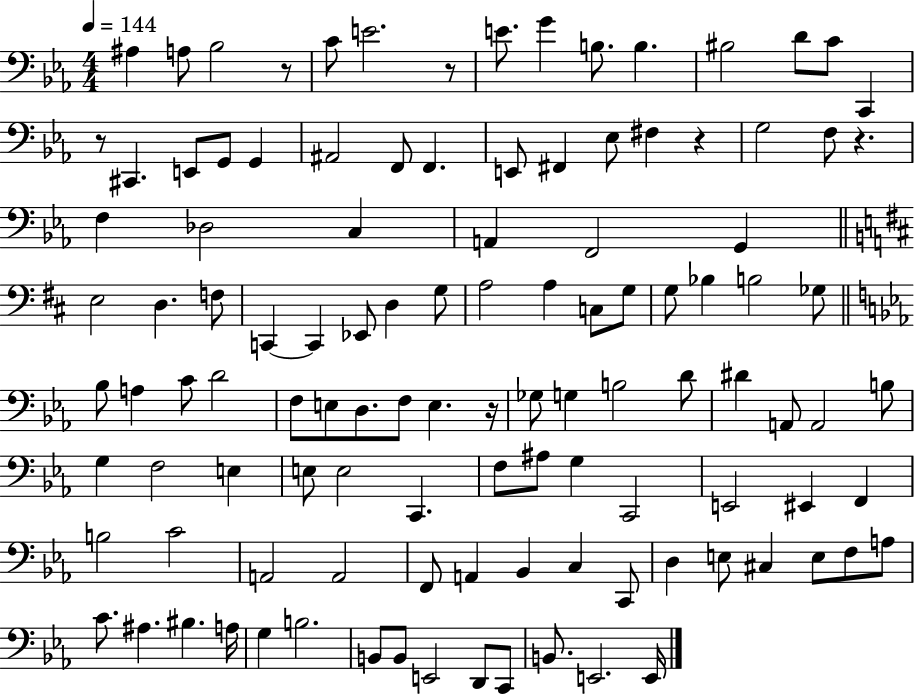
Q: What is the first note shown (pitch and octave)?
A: A#3